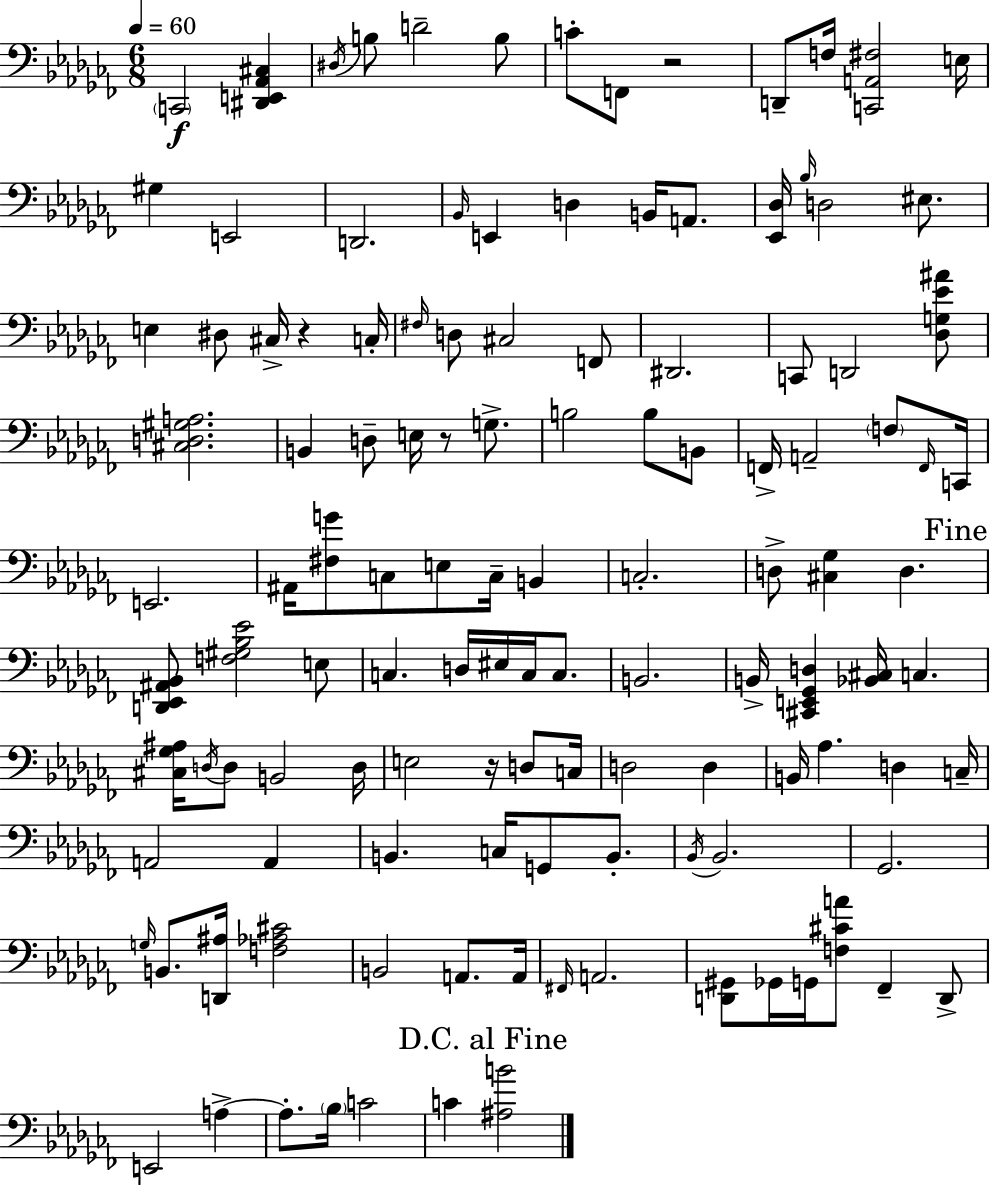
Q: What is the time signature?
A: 6/8